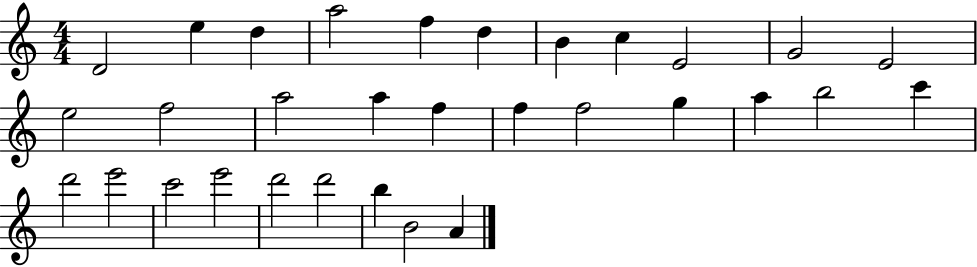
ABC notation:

X:1
T:
M:4/4
L:1/8
K:C
D4 e2 d2 | a4 f2 d2 | B2 c2 E4 | G4 E4 |
e4 f4 | a4 a2 f2 | f2 f4 g2 | a2 b4 c'2 |
d'4 e'4 | c'4 e'4 | d'4 d'4 | b2 B4 A2 |]